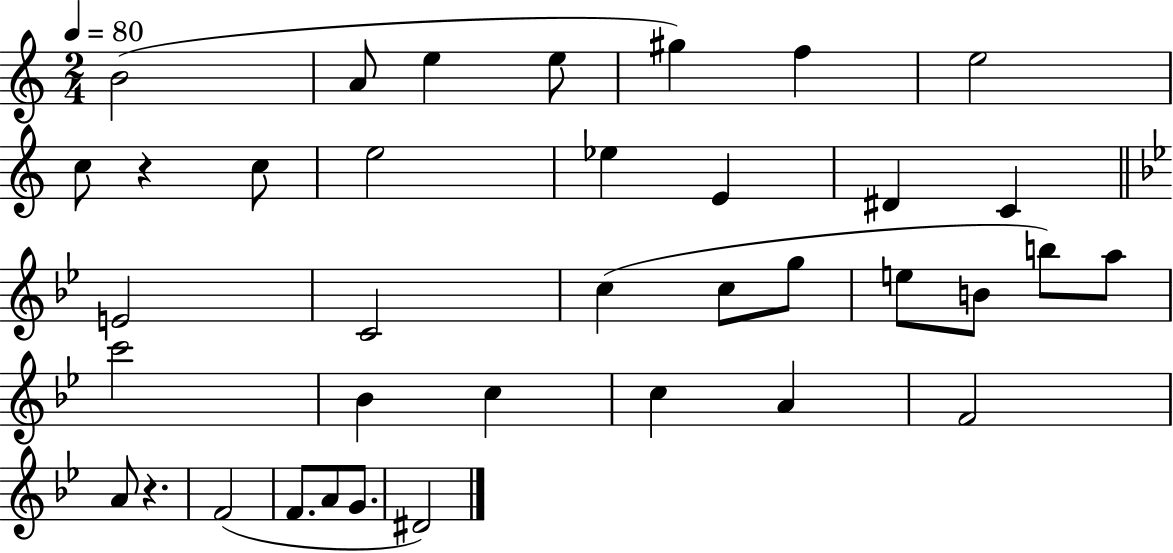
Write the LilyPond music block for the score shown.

{
  \clef treble
  \numericTimeSignature
  \time 2/4
  \key c \major
  \tempo 4 = 80
  b'2( | a'8 e''4 e''8 | gis''4) f''4 | e''2 | \break c''8 r4 c''8 | e''2 | ees''4 e'4 | dis'4 c'4 | \break \bar "||" \break \key bes \major e'2 | c'2 | c''4( c''8 g''8 | e''8 b'8 b''8) a''8 | \break c'''2 | bes'4 c''4 | c''4 a'4 | f'2 | \break a'8 r4. | f'2( | f'8. a'8 g'8. | dis'2) | \break \bar "|."
}